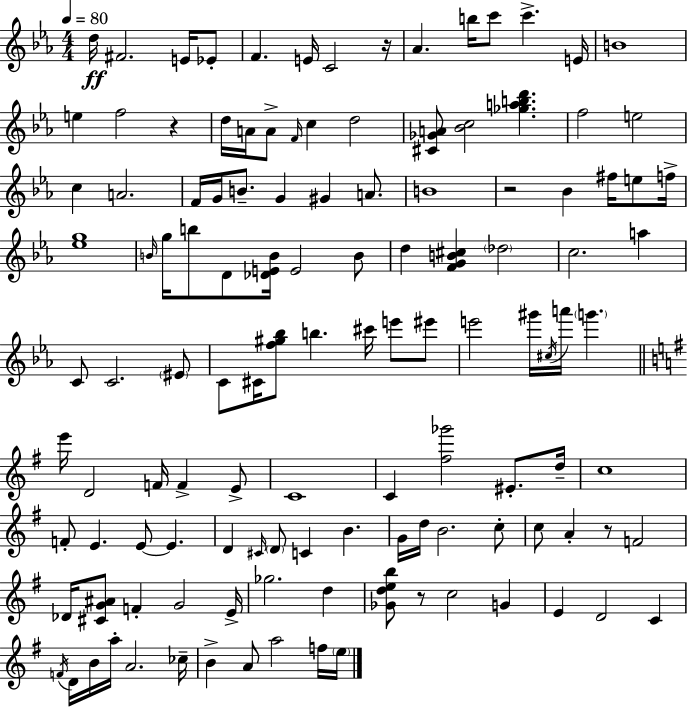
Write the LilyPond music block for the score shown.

{
  \clef treble
  \numericTimeSignature
  \time 4/4
  \key c \minor
  \tempo 4 = 80
  d''16\ff fis'2. e'16 ees'8-. | f'4. e'16 c'2 r16 | aes'4. b''16 c'''8 c'''4.-> e'16 | b'1 | \break e''4 f''2 r4 | d''16 a'16 a'8-> \grace { f'16 } c''4 d''2 | <cis' ges' a'>8 <bes' c''>2 <ges'' a'' b'' d'''>4. | f''2 e''2 | \break c''4 a'2. | f'16 g'16 b'8.-- g'4 gis'4 a'8. | b'1 | r2 bes'4 fis''16 e''8 f''16-> | \break <ees'' g''>1 | \grace { b'16 } g''16 b''8 d'8 <des' e' b'>16 e'2 b'8 | d''4 <f' g' b' cis''>4 \parenthesize des''2 | c''2. a''4 | \break c'8 c'2. \parenthesize eis'8 | c'8 cis'16 <f'' gis'' bes''>8 b''4. cis'''16 e'''8 eis'''8 | e'''2 gis'''16 \acciaccatura { cis''16 } a'''16 \parenthesize g'''4. | \bar "||" \break \key e \minor e'''16 d'2 f'16 f'4-> e'8-> | c'1 | c'4 <fis'' ges'''>2 eis'8.-. d''16-- | c''1 | \break f'8-. e'4. e'8~ e'4. | d'4 \grace { cis'16 } \parenthesize d'8 c'4 b'4. | g'16 d''16 b'2. c''8-. | c''8 a'4-. r8 f'2 | \break des'16 <cis' g' ais'>8 f'4-. g'2 e'16-> | ges''2. d''4 | <ges' d'' e'' b''>8 r8 c''2 g'4 | e'4 d'2 c'4 | \break \acciaccatura { f'16 } d'16 b'16 a''16-. a'2. ces''16-- | b'4-> a'8 a''2 f''16 \parenthesize e''16 | \bar "|."
}